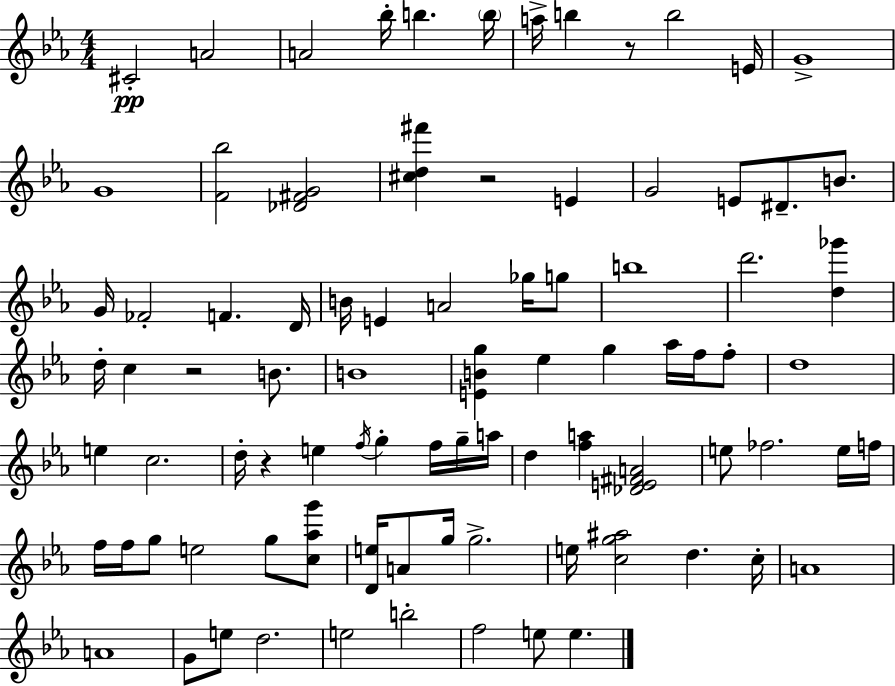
X:1
T:
M:4/4
L:1/8
K:Eb
!pp!.^C4 =A4 | =A4 .b/2 =b3 =b/2 | !accent!=a/2 =b2 z =b4 =E/2 | !accent!G8 |
G8 | [Fb]4 [_D^FG]4 | [^cd^f']2 z4 =E2 | G4 =E !tenuto!^D3/2 =B3/2 |
G/2 ._F4 =F3 D/2 | =B/2 =E2 =A4 _g/2 =g | =b8 | d'6 [d_g']2 |
.d/2 c2 z4 =B3/2 | =B8 | [=E=Bg]2 _e2 g2 a/2 f/2 .f | d8 |
=e2 c6 | .d/2 z2 =e2 {/f/2} .g2 f/2 !tenuto!g/2 =a/2 | d2 [f=a]2 [_D=E^F=A]4 | =e _f6 =e/2 =f/2 |
f/2 f/2 g =e4 g [cag'] | [D=e]/2 =A g/2 !accent!g6 | =e/2 [cg^a]4 d3 .c/2 | =A8 |
=A8 | G =e d6 | =e4 .=b4 | f4 =e =e3 |]